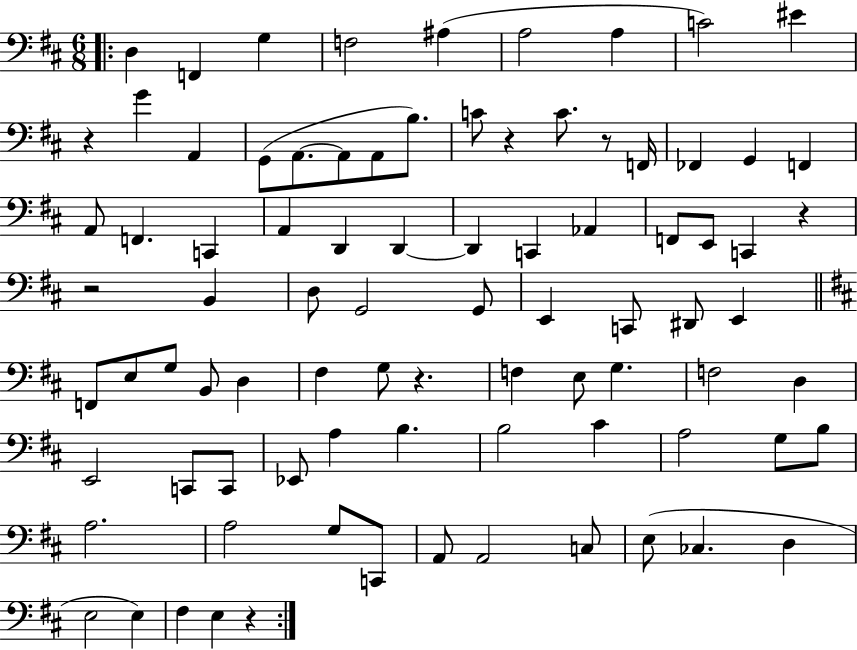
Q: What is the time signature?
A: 6/8